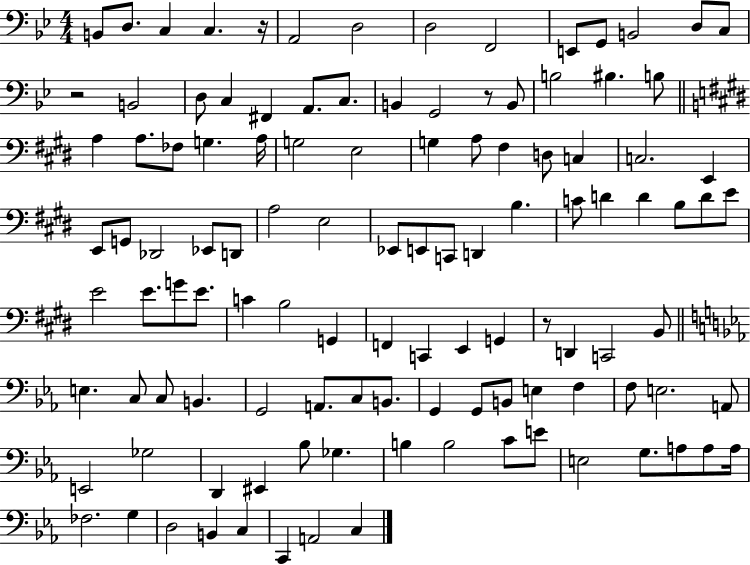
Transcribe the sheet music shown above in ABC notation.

X:1
T:
M:4/4
L:1/8
K:Bb clef=bass
=B,, D,3/2 C,2 C,3 z/2 | A,,4 D,4 | D,4 F,,4 | =E,, G,, =B,,4 D, C, |
z4 =B,,4 | D, C,2 ^F,,2 A,,3/2 C,3/2 | =B,,2 G,,4 z =B,, | =B,4 ^B,3 =B, ||
K:E clef=bass
A,2 A,3/2 _F, =G,3 A,/2 | =G,4 E,4 | =G,2 A, F,2 =D, =C,2 | =C,6 E,,2 |
E,, =G,, _D,,4 _E,, =D,, | A,4 E,4 | _E,, =E,, =C,, =D,,2 B,3 | =C =D2 =D2 B, =D E |
E4 E3/2 =G E3/2 | =C2 B,4 =G,,2 | =F,,2 =C,,2 E,,2 =G,,2 | z =D,,2 =C,,4 B,, ||
K:Eb clef=bass
=E,3 C, C, =B,,3 | G,,4 =A,,3/2 C, =B,,3/2 | G,,2 G,, =B,, =E,2 F,2 | F, =E,6 =A,, |
=E,,4 _G,4 | D,,2 ^E,,2 B, _G,3 | =B,2 =B,4 C =E | =E,4 G,3/2 =A, =A, =A,/2 |
_F,6 G,2 | D,4 =B,,2 C,2 | C,,2 =A,,4 C,2 |]